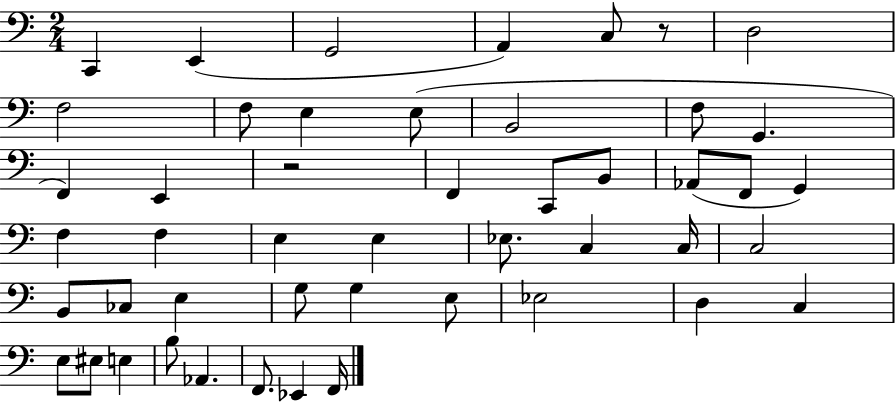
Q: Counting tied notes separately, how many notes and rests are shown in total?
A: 48